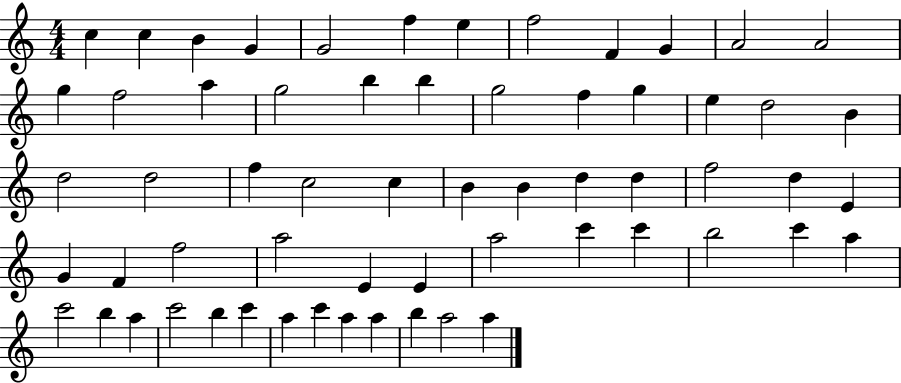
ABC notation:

X:1
T:
M:4/4
L:1/8
K:C
c2 c2 B2 G2 | G4 f2 e2 | f4 F2 G2 | A4 A4 |
g2 f4 a2 | g4 b2 b2 | g4 f2 g2 | e2 d4 B2 |
d4 d4 | f2 c4 c2 | B2 B2 d2 d2 | f4 d2 E2 |
G2 F2 f4 | a4 E2 E2 | a4 c'2 c'2 | b4 c'2 a2 |
c'4 b2 a2 | c'4 b2 c'2 | a2 c'2 a2 a2 | b2 a4 a2 |]